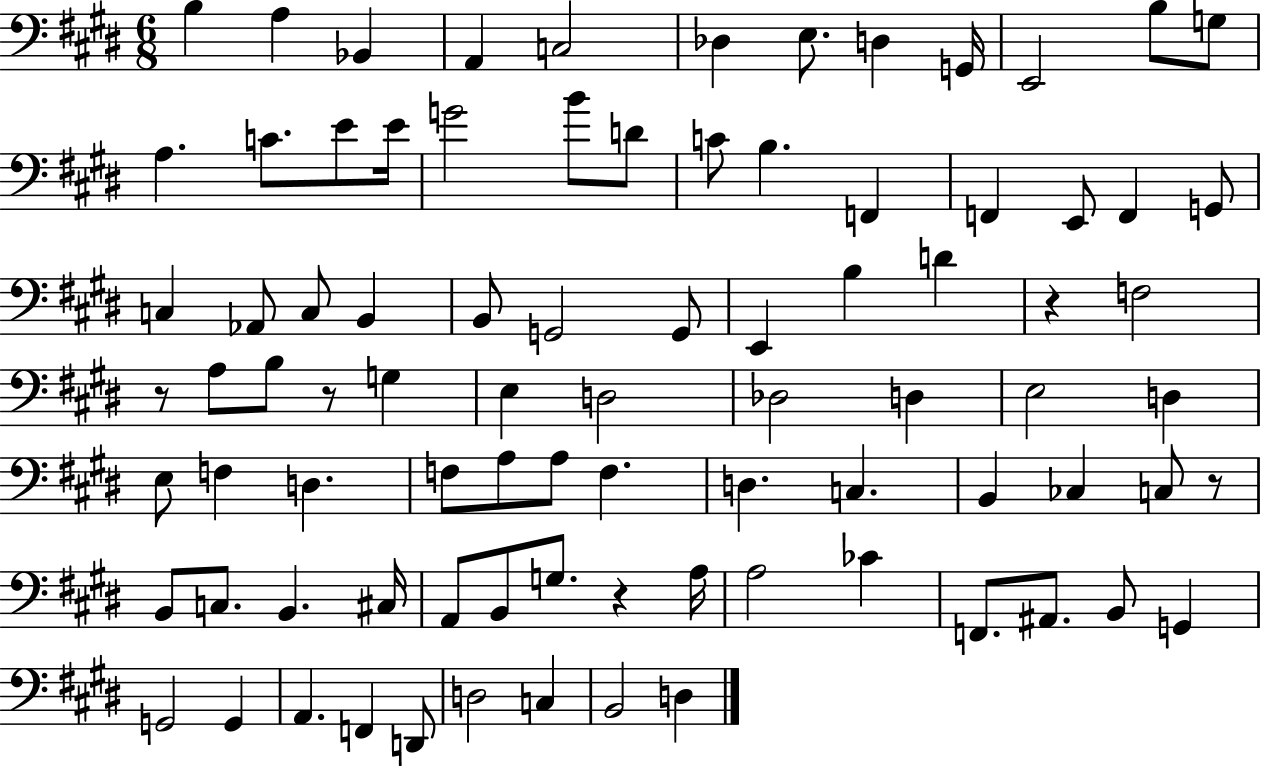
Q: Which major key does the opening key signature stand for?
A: E major